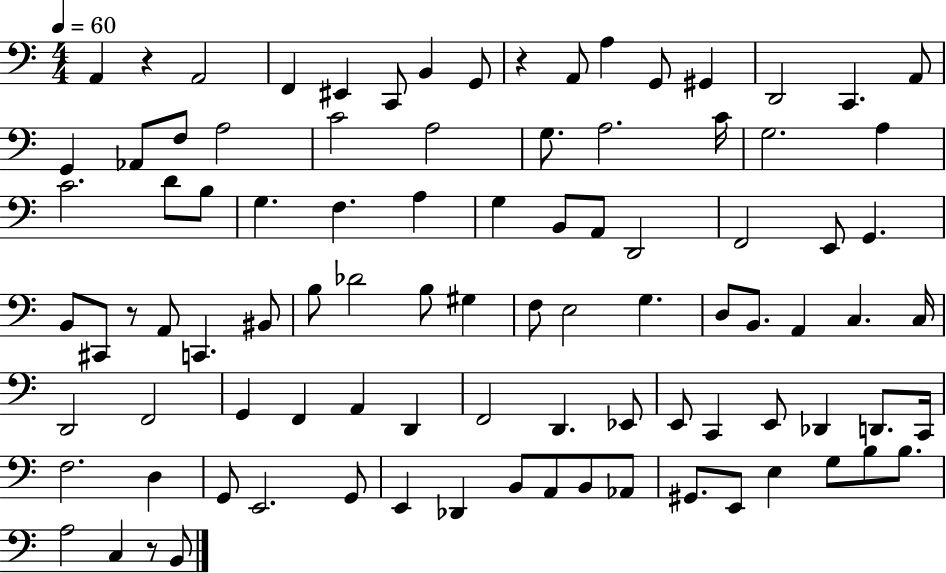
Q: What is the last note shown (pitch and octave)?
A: B2